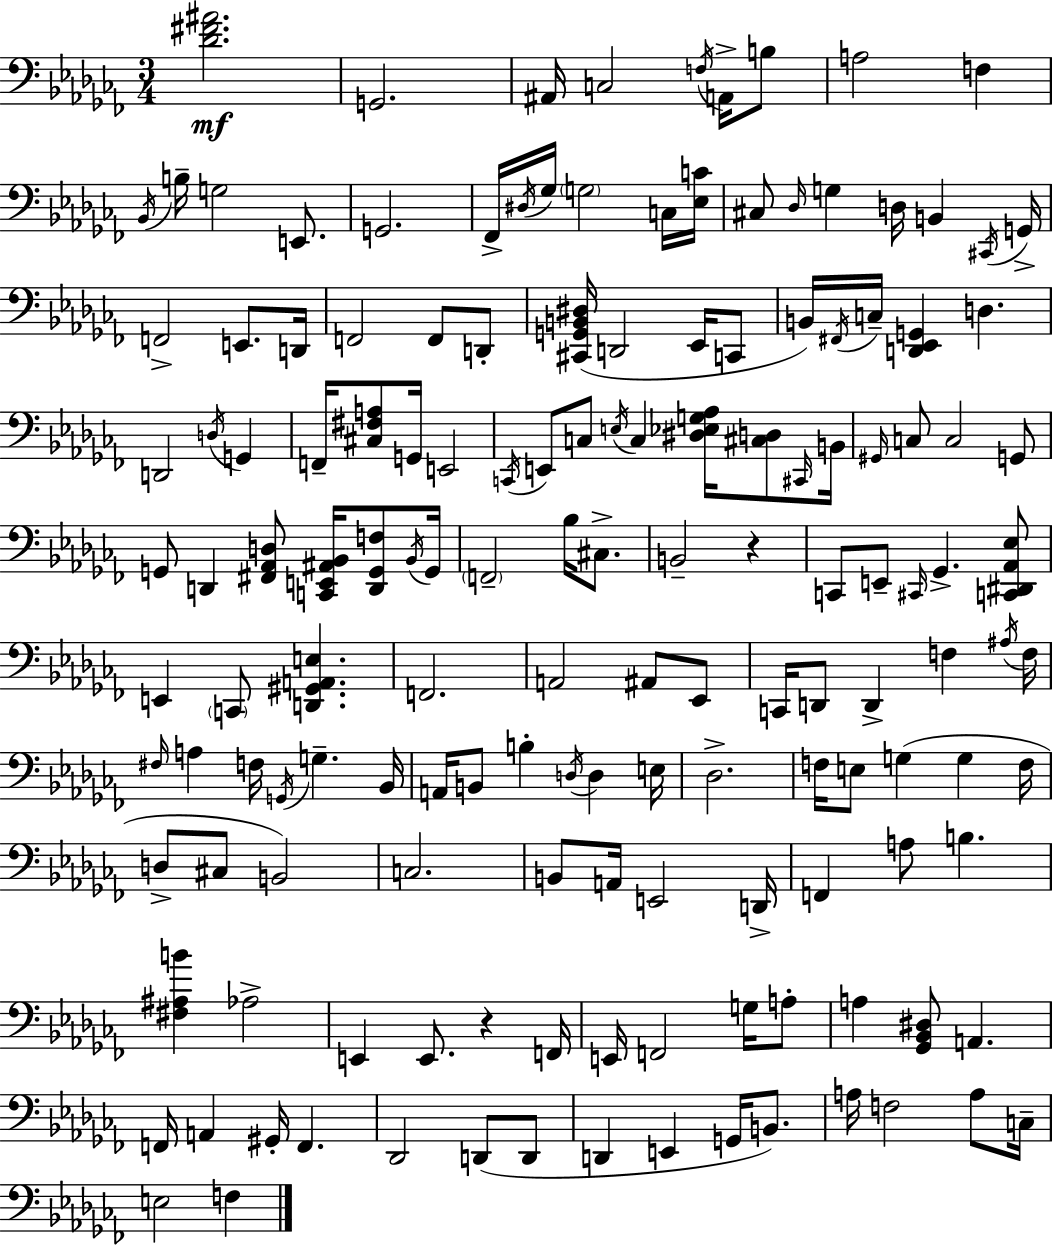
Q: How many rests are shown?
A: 2